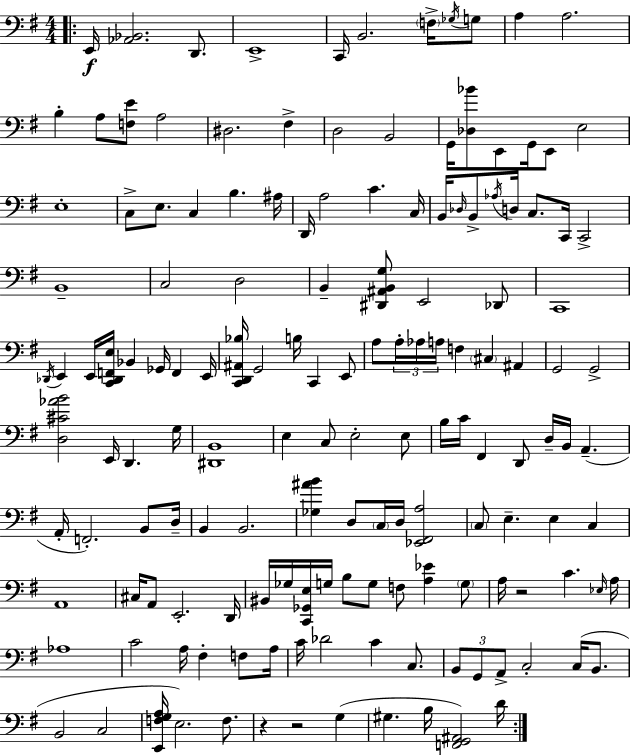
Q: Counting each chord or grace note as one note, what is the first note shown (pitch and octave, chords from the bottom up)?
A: E2